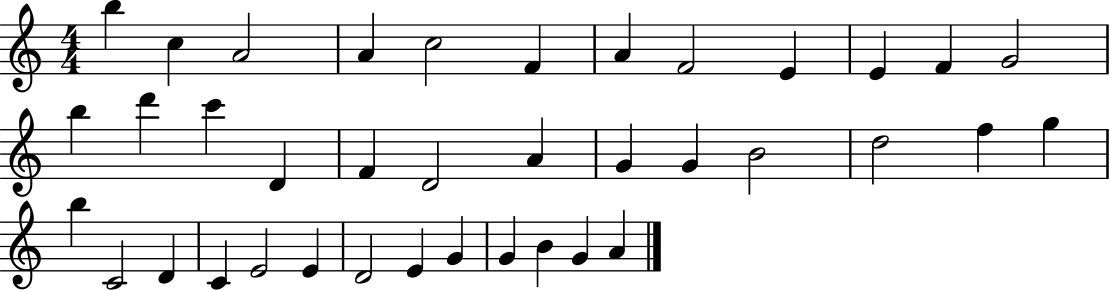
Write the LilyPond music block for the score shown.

{
  \clef treble
  \numericTimeSignature
  \time 4/4
  \key c \major
  b''4 c''4 a'2 | a'4 c''2 f'4 | a'4 f'2 e'4 | e'4 f'4 g'2 | \break b''4 d'''4 c'''4 d'4 | f'4 d'2 a'4 | g'4 g'4 b'2 | d''2 f''4 g''4 | \break b''4 c'2 d'4 | c'4 e'2 e'4 | d'2 e'4 g'4 | g'4 b'4 g'4 a'4 | \break \bar "|."
}